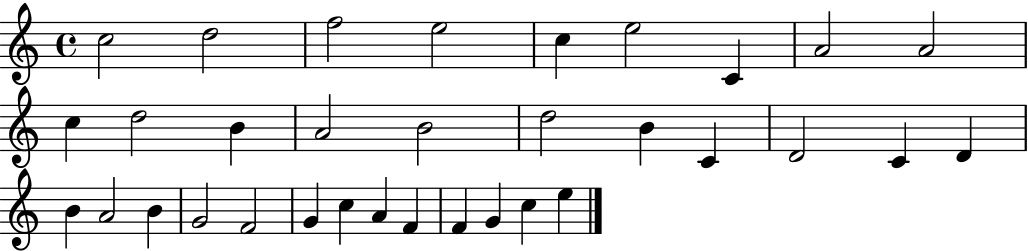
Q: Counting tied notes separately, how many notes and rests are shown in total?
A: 33